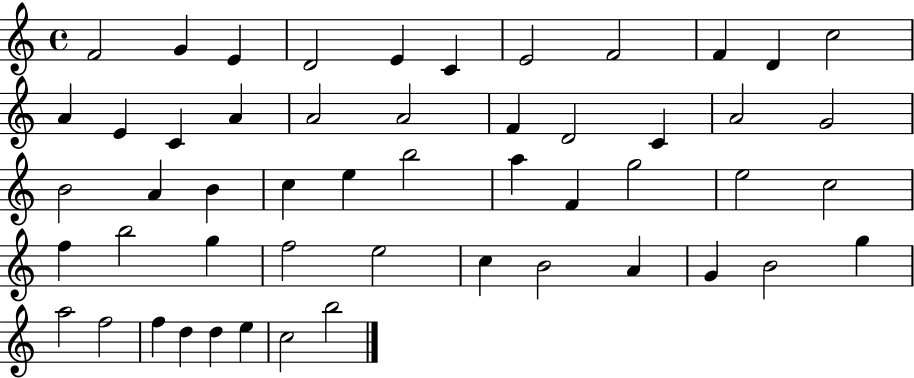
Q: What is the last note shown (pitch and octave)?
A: B5